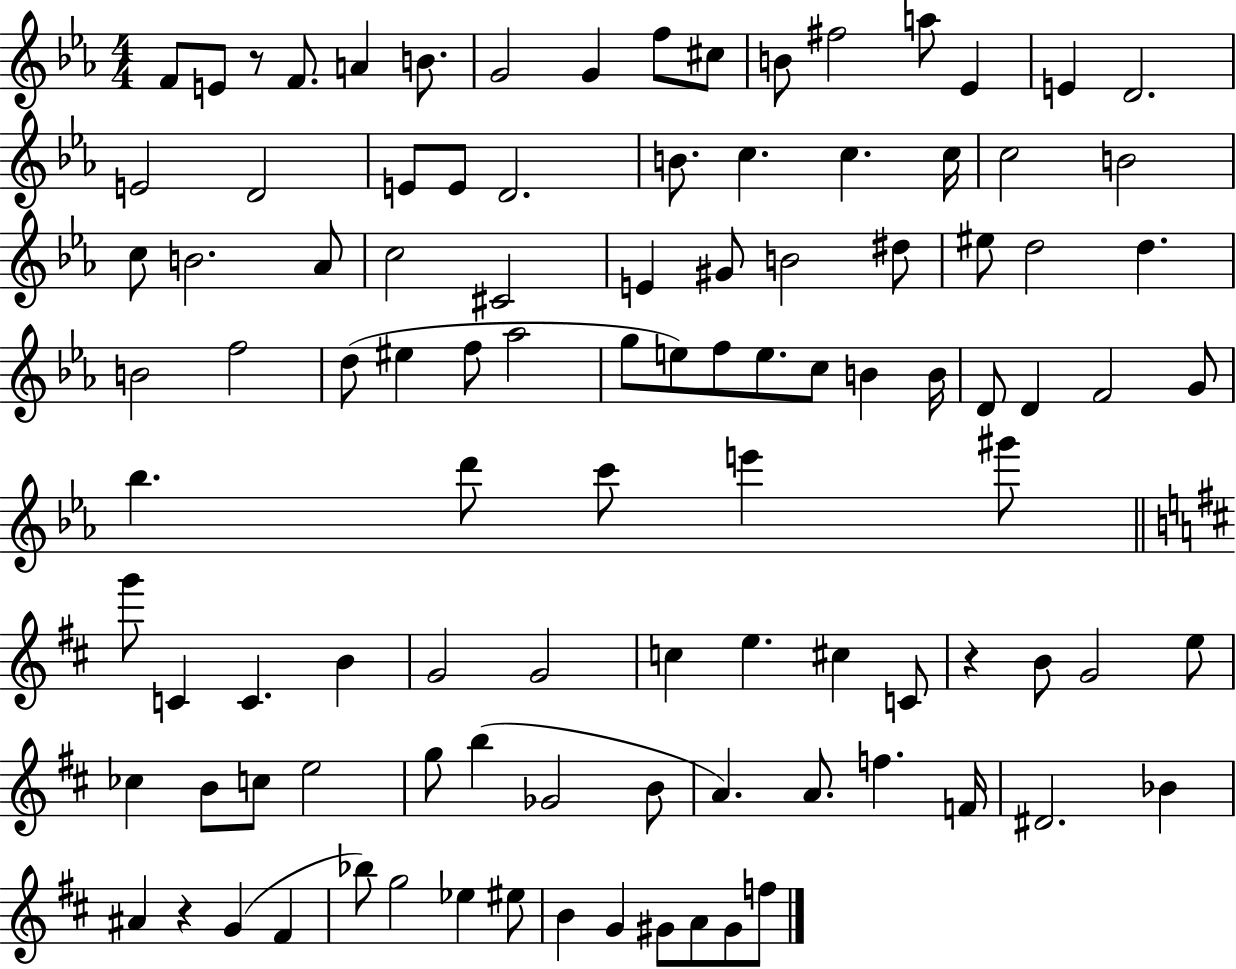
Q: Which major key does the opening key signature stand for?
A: Eb major